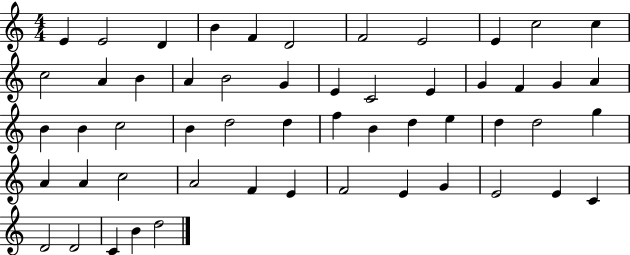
E4/q E4/h D4/q B4/q F4/q D4/h F4/h E4/h E4/q C5/h C5/q C5/h A4/q B4/q A4/q B4/h G4/q E4/q C4/h E4/q G4/q F4/q G4/q A4/q B4/q B4/q C5/h B4/q D5/h D5/q F5/q B4/q D5/q E5/q D5/q D5/h G5/q A4/q A4/q C5/h A4/h F4/q E4/q F4/h E4/q G4/q E4/h E4/q C4/q D4/h D4/h C4/q B4/q D5/h